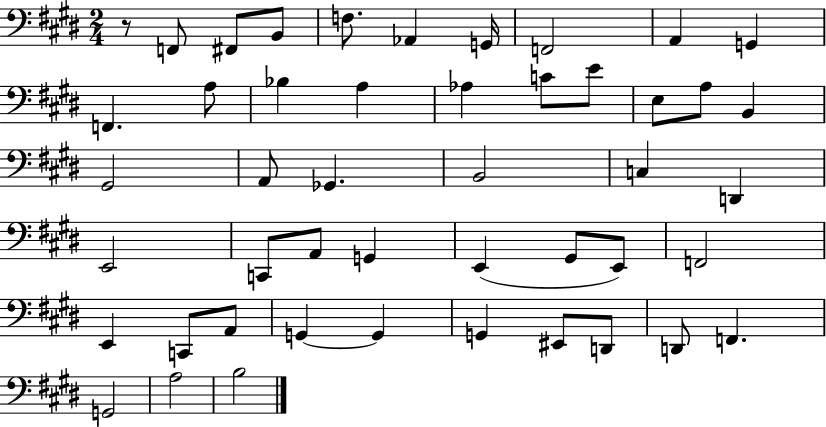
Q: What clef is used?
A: bass